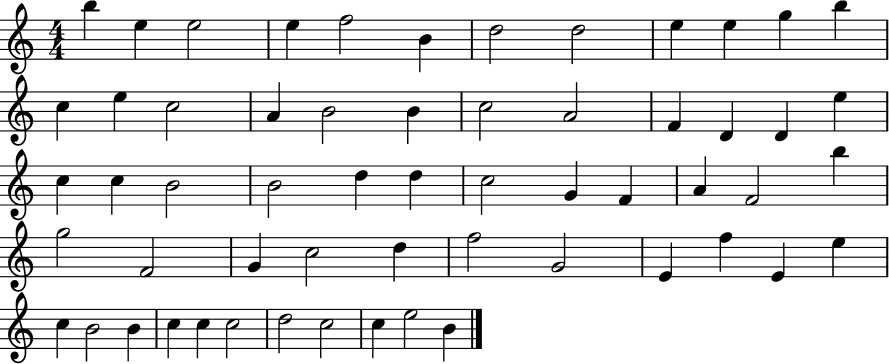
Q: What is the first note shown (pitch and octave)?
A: B5